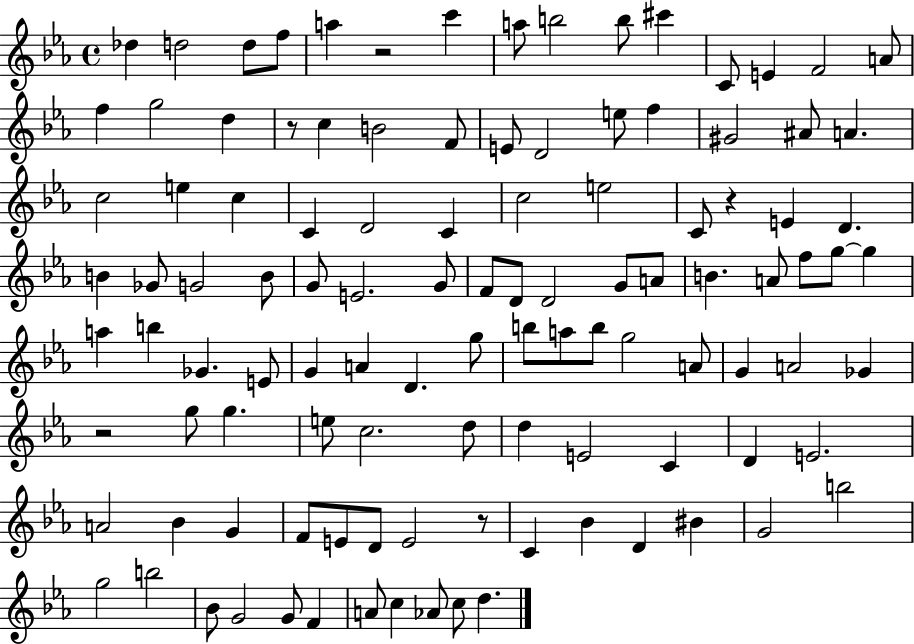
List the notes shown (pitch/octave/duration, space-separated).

Db5/q D5/h D5/e F5/e A5/q R/h C6/q A5/e B5/h B5/e C#6/q C4/e E4/q F4/h A4/e F5/q G5/h D5/q R/e C5/q B4/h F4/e E4/e D4/h E5/e F5/q G#4/h A#4/e A4/q. C5/h E5/q C5/q C4/q D4/h C4/q C5/h E5/h C4/e R/q E4/q D4/q. B4/q Gb4/e G4/h B4/e G4/e E4/h. G4/e F4/e D4/e D4/h G4/e A4/e B4/q. A4/e F5/e G5/e G5/q A5/q B5/q Gb4/q. E4/e G4/q A4/q D4/q. G5/e B5/e A5/e B5/e G5/h A4/e G4/q A4/h Gb4/q R/h G5/e G5/q. E5/e C5/h. D5/e D5/q E4/h C4/q D4/q E4/h. A4/h Bb4/q G4/q F4/e E4/e D4/e E4/h R/e C4/q Bb4/q D4/q B#4/q G4/h B5/h G5/h B5/h Bb4/e G4/h G4/e F4/q A4/e C5/q Ab4/e C5/e D5/q.